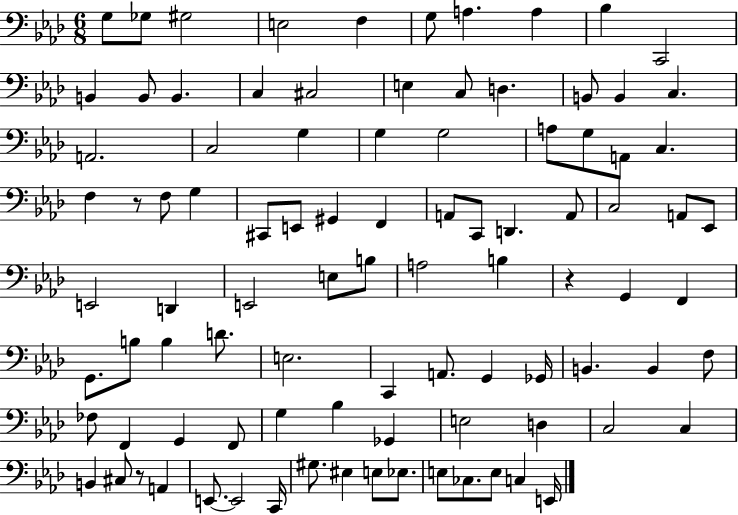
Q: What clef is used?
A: bass